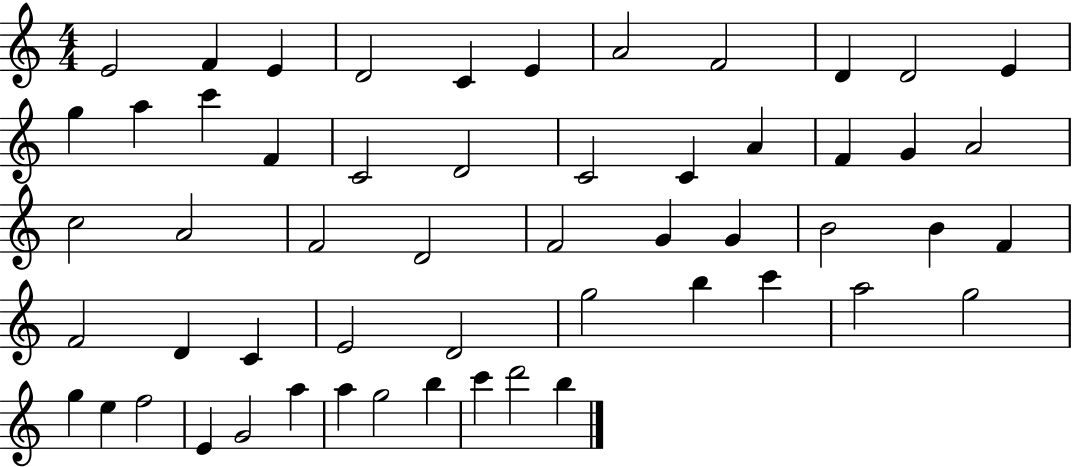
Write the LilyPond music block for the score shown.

{
  \clef treble
  \numericTimeSignature
  \time 4/4
  \key c \major
  e'2 f'4 e'4 | d'2 c'4 e'4 | a'2 f'2 | d'4 d'2 e'4 | \break g''4 a''4 c'''4 f'4 | c'2 d'2 | c'2 c'4 a'4 | f'4 g'4 a'2 | \break c''2 a'2 | f'2 d'2 | f'2 g'4 g'4 | b'2 b'4 f'4 | \break f'2 d'4 c'4 | e'2 d'2 | g''2 b''4 c'''4 | a''2 g''2 | \break g''4 e''4 f''2 | e'4 g'2 a''4 | a''4 g''2 b''4 | c'''4 d'''2 b''4 | \break \bar "|."
}